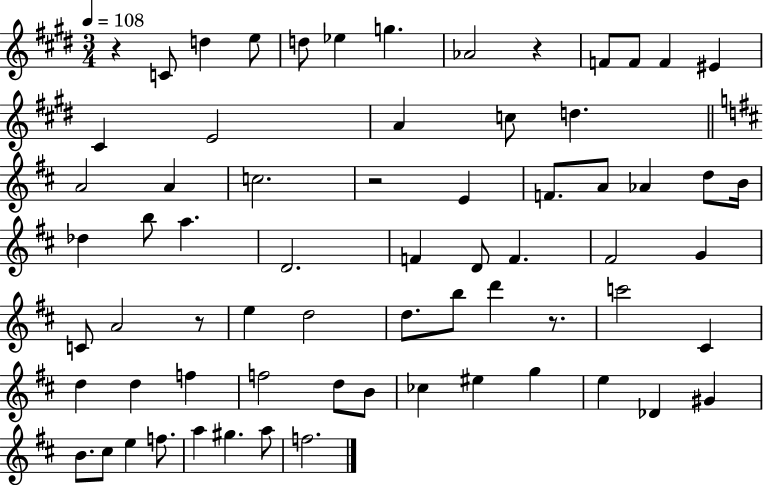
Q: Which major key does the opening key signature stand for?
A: E major